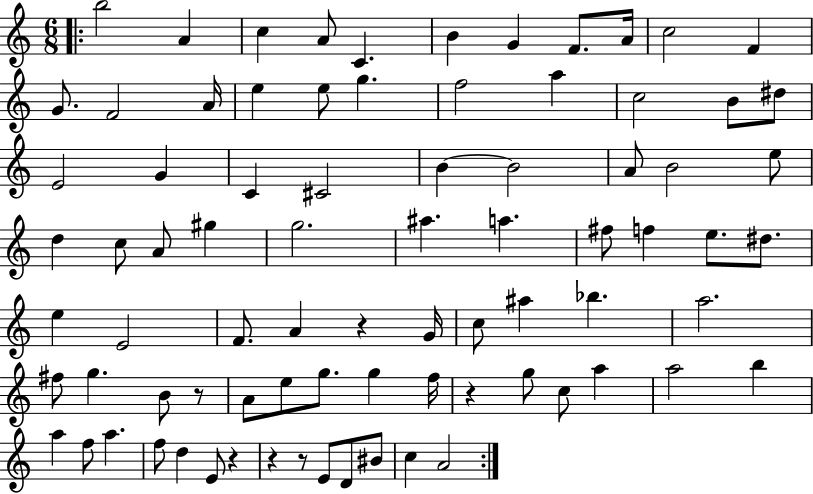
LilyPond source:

{
  \clef treble
  \numericTimeSignature
  \time 6/8
  \key c \major
  \repeat volta 2 { \bar ".|:" b''2 a'4 | c''4 a'8 c'4. | b'4 g'4 f'8. a'16 | c''2 f'4 | \break g'8. f'2 a'16 | e''4 e''8 g''4. | f''2 a''4 | c''2 b'8 dis''8 | \break e'2 g'4 | c'4 cis'2 | b'4~ b'2 | a'8 b'2 e''8 | \break d''4 c''8 a'8 gis''4 | g''2. | ais''4. a''4. | fis''8 f''4 e''8. dis''8. | \break e''4 e'2 | f'8. a'4 r4 g'16 | c''8 ais''4 bes''4. | a''2. | \break fis''8 g''4. b'8 r8 | a'8 e''8 g''8. g''4 f''16 | r4 g''8 c''8 a''4 | a''2 b''4 | \break a''4 f''8 a''4. | f''8 d''4 e'8 r4 | r4 r8 e'8 d'8 bis'8 | c''4 a'2 | \break }
}